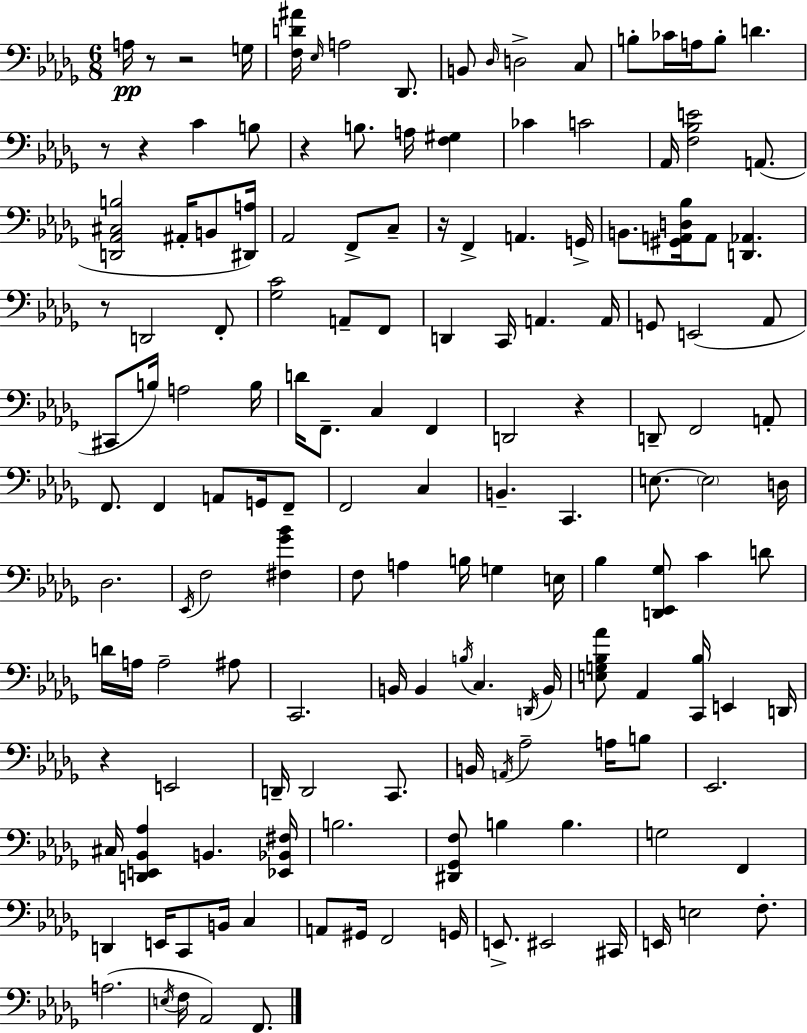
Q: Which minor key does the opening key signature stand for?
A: Bb minor